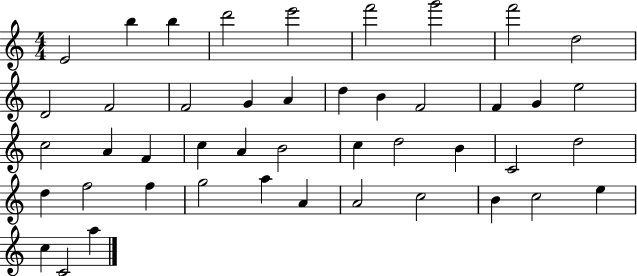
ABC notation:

X:1
T:
M:4/4
L:1/8
K:C
E4 b2 b2 | d'4 e'4 | f'4 g'4 | f'4 d4 |
D4 F4 | F4 G2 A2 | d2 B2 F4 | F2 G2 e4 |
c4 A2 F2 | c2 A2 B4 | c2 d4 B2 | C4 d4 |
d2 f4 f2 | g4 a2 A2 | A4 c4 | B2 c4 e2 |
c2 C4 a2 |]